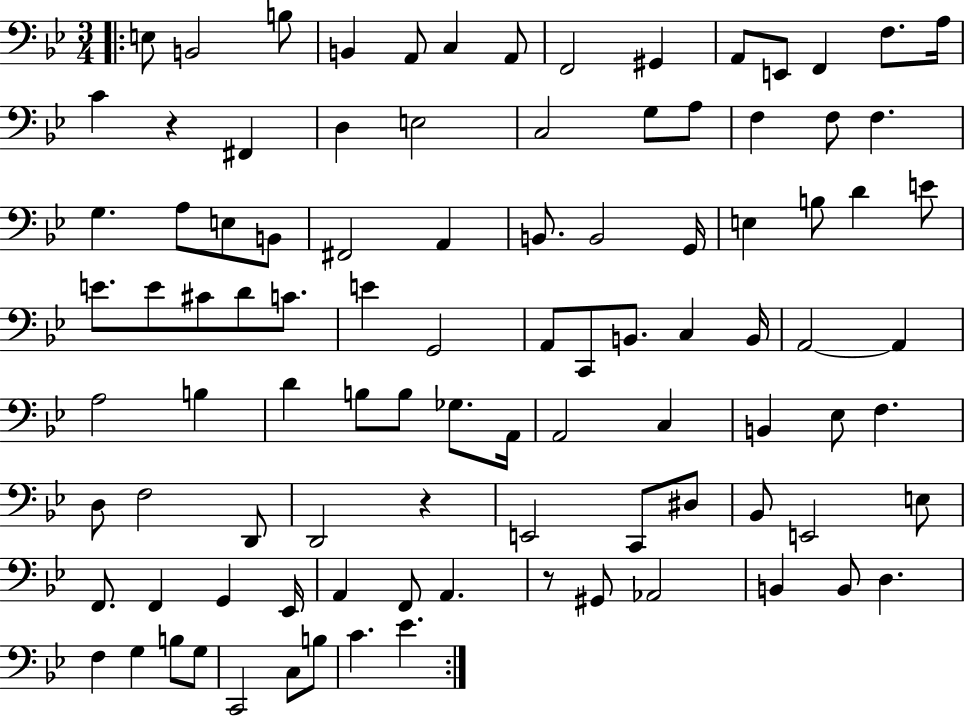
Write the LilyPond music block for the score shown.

{
  \clef bass
  \numericTimeSignature
  \time 3/4
  \key bes \major
  \repeat volta 2 { \bar ".|:" e8 b,2 b8 | b,4 a,8 c4 a,8 | f,2 gis,4 | a,8 e,8 f,4 f8. a16 | \break c'4 r4 fis,4 | d4 e2 | c2 g8 a8 | f4 f8 f4. | \break g4. a8 e8 b,8 | fis,2 a,4 | b,8. b,2 g,16 | e4 b8 d'4 e'8 | \break e'8. e'8 cis'8 d'8 c'8. | e'4 g,2 | a,8 c,8 b,8. c4 b,16 | a,2~ a,4 | \break a2 b4 | d'4 b8 b8 ges8. a,16 | a,2 c4 | b,4 ees8 f4. | \break d8 f2 d,8 | d,2 r4 | e,2 c,8 dis8 | bes,8 e,2 e8 | \break f,8. f,4 g,4 ees,16 | a,4 f,8 a,4. | r8 gis,8 aes,2 | b,4 b,8 d4. | \break f4 g4 b8 g8 | c,2 c8 b8 | c'4. ees'4. | }
}